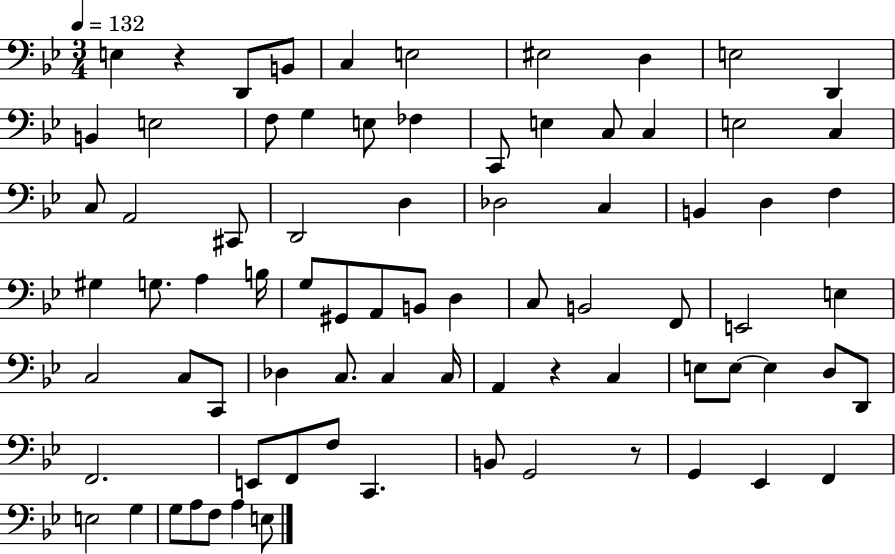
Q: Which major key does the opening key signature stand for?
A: Bb major